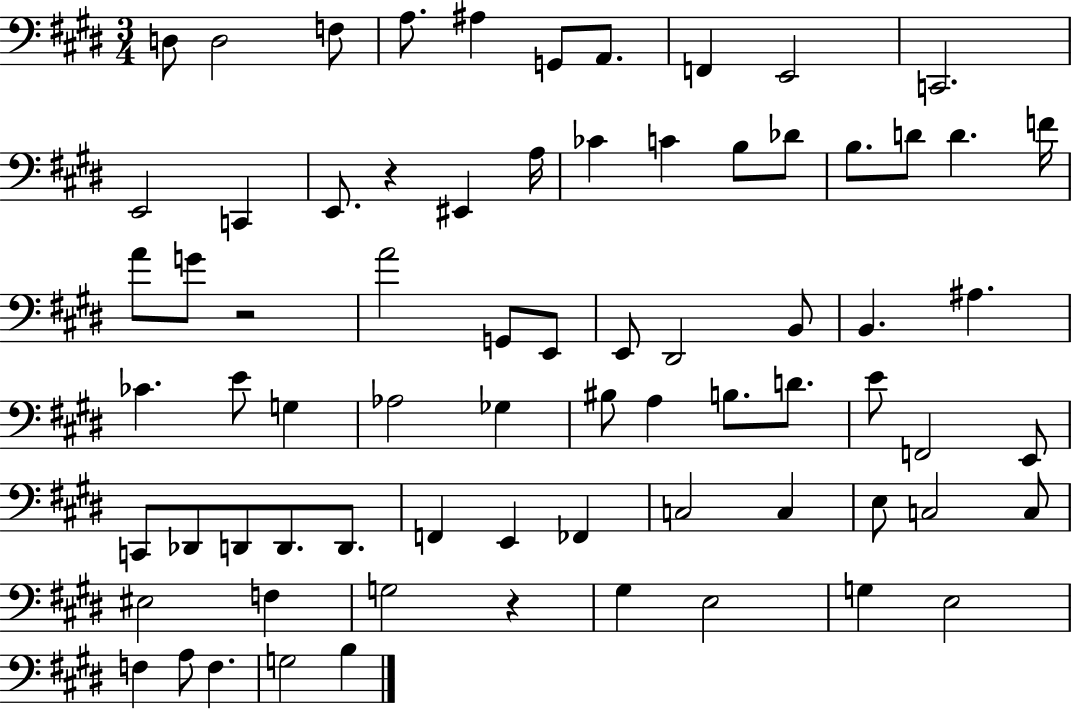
D3/e D3/h F3/e A3/e. A#3/q G2/e A2/e. F2/q E2/h C2/h. E2/h C2/q E2/e. R/q E#2/q A3/s Cb4/q C4/q B3/e Db4/e B3/e. D4/e D4/q. F4/s A4/e G4/e R/h A4/h G2/e E2/e E2/e D#2/h B2/e B2/q. A#3/q. Cb4/q. E4/e G3/q Ab3/h Gb3/q B#3/e A3/q B3/e. D4/e. E4/e F2/h E2/e C2/e Db2/e D2/e D2/e. D2/e. F2/q E2/q Fb2/q C3/h C3/q E3/e C3/h C3/e E#3/h F3/q G3/h R/q G#3/q E3/h G3/q E3/h F3/q A3/e F3/q. G3/h B3/q